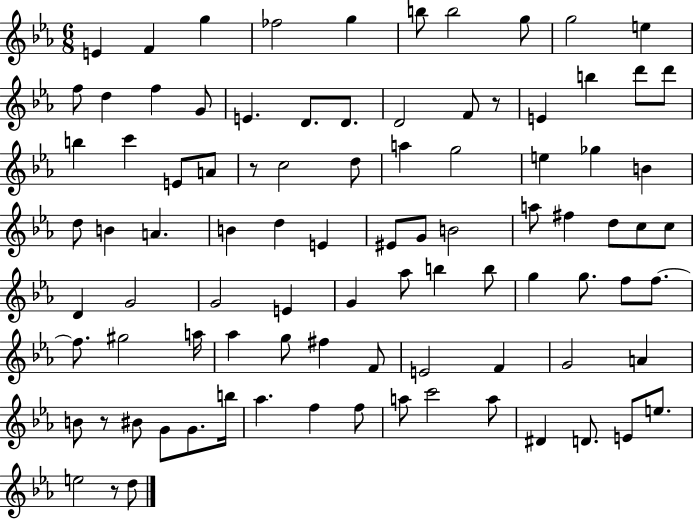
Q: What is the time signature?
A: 6/8